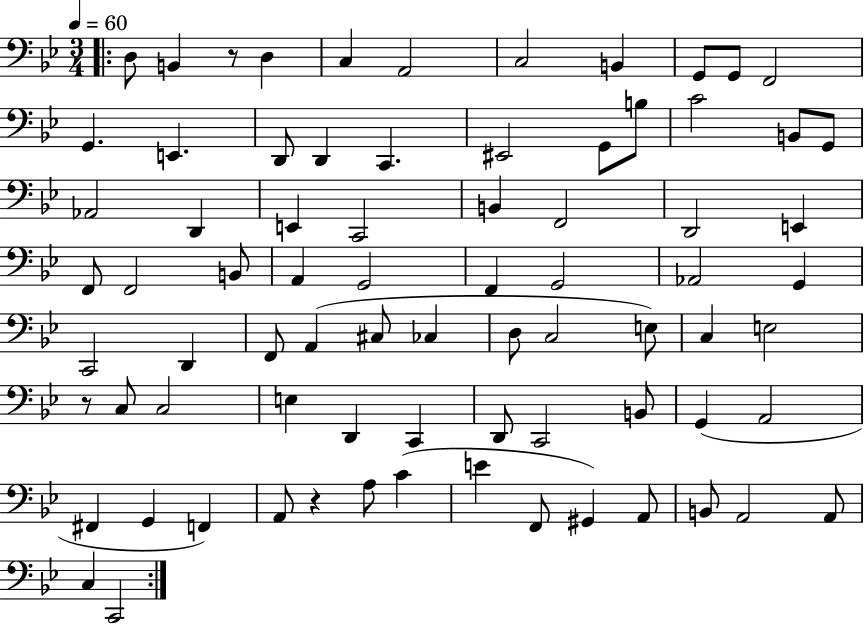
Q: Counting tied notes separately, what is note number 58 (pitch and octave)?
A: G2